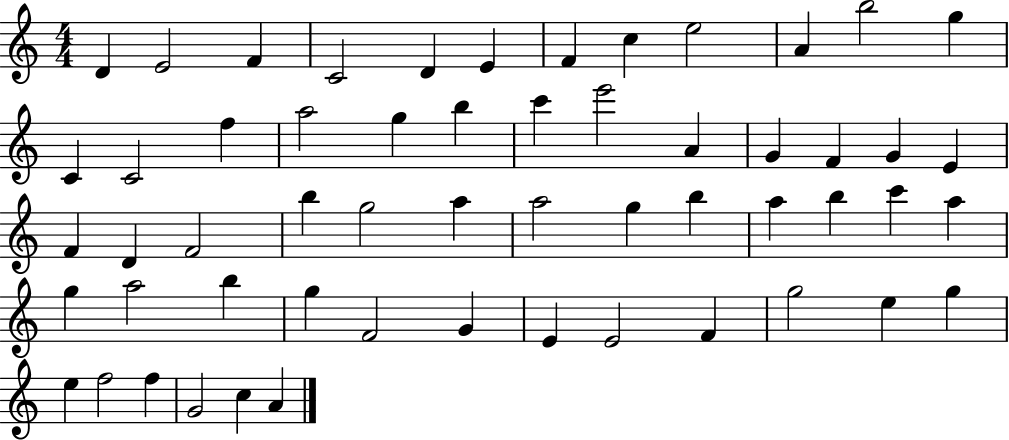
X:1
T:
M:4/4
L:1/8
K:C
D2 E4 F2 | C4 D2 E2 | F2 c2 e4 | A2 b4 g2 |
C2 C4 f2 | a4 g2 b2 | c'2 e'4 A2 | G2 F2 G2 E2 |
F2 D2 F4 | b2 g4 a2 | a4 g2 b2 | a2 b2 c'2 a2 |
g2 a4 b2 | g2 F4 G2 | E2 E4 F2 | g4 e2 g2 |
e2 f4 f2 | G4 c2 A2 |]